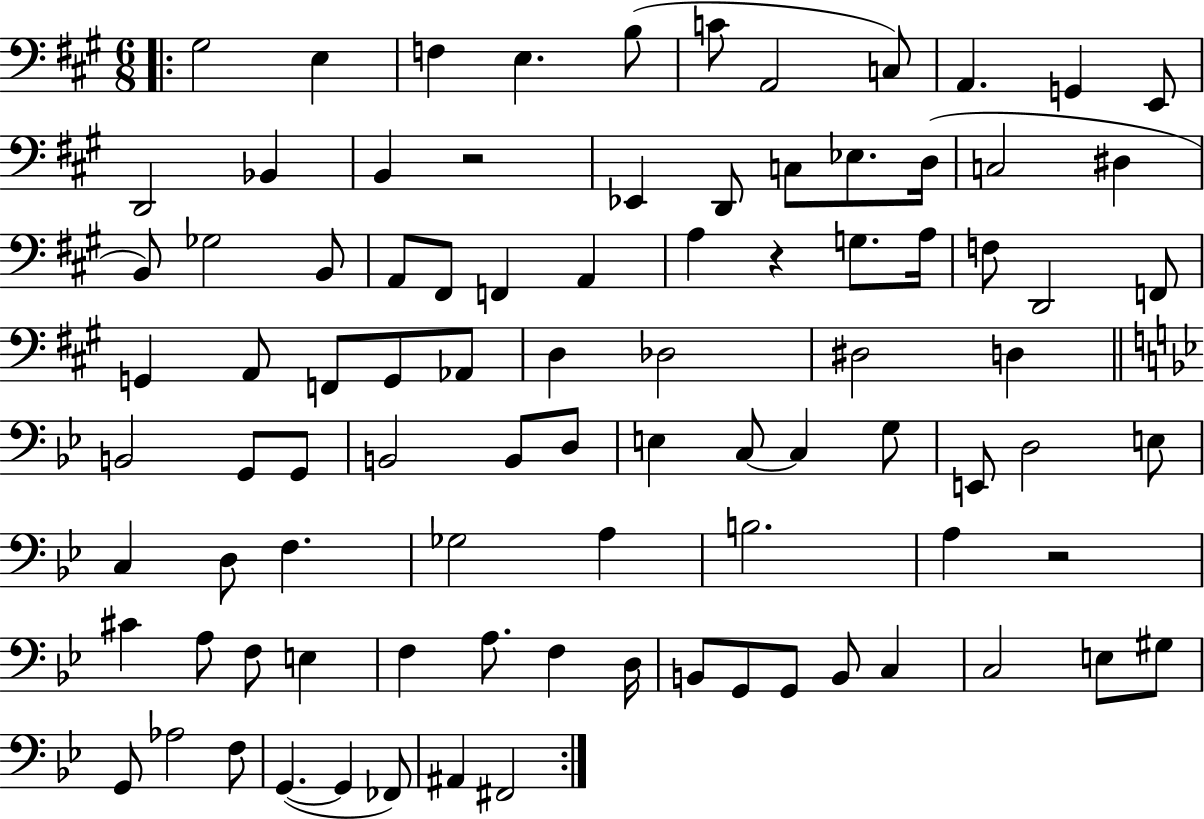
{
  \clef bass
  \numericTimeSignature
  \time 6/8
  \key a \major
  \repeat volta 2 { \bar ".|:" gis2 e4 | f4 e4. b8( | c'8 a,2 c8) | a,4. g,4 e,8 | \break d,2 bes,4 | b,4 r2 | ees,4 d,8 c8 ees8. d16( | c2 dis4 | \break b,8) ges2 b,8 | a,8 fis,8 f,4 a,4 | a4 r4 g8. a16 | f8 d,2 f,8 | \break g,4 a,8 f,8 g,8 aes,8 | d4 des2 | dis2 d4 | \bar "||" \break \key bes \major b,2 g,8 g,8 | b,2 b,8 d8 | e4 c8~ c4 g8 | e,8 d2 e8 | \break c4 d8 f4. | ges2 a4 | b2. | a4 r2 | \break cis'4 a8 f8 e4 | f4 a8. f4 d16 | b,8 g,8 g,8 b,8 c4 | c2 e8 gis8 | \break g,8 aes2 f8 | g,4.~( g,4 fes,8) | ais,4 fis,2 | }
}